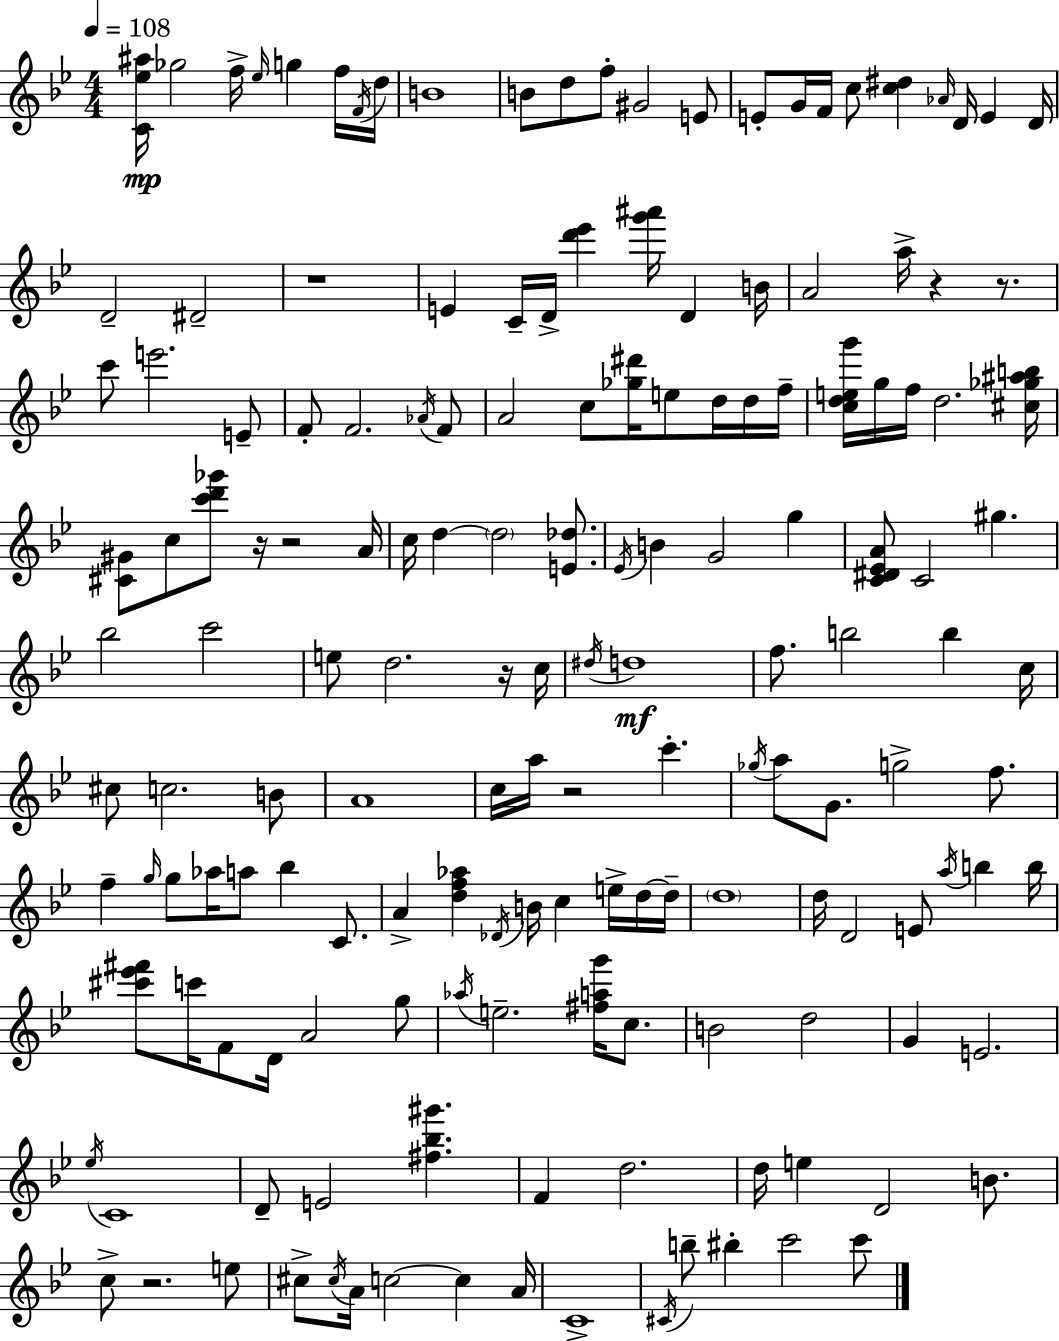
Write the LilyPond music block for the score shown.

{
  \clef treble
  \numericTimeSignature
  \time 4/4
  \key g \minor
  \tempo 4 = 108
  <c' ees'' ais''>16\mp ges''2 f''16-> \grace { ees''16 } g''4 f''16 \acciaccatura { f'16 } d''16 | b'1 | b'8 d''8 f''8-. gis'2 e'8 | e'8-. g'16 f'16 c''8 <c'' dis''>4 \grace { aes'16 } d'16 e'4 d'16 | \break d'2-- dis'2-- | r1 | e'4 c'16-- d'16-> <d''' ees'''>4 <g''' ais'''>16 d'4 b'16 | a'2 a''16-> r4 r8. | \break c'''8 e'''2. e'8-- | f'8-. f'2. \acciaccatura { aes'16 } f'8 | a'2 c''8 <ges'' dis'''>16 e''8 d''16 d''16 f''16-- | <c'' d'' e'' g'''>16 g''16 f''16 d''2. <cis'' ges'' ais'' b''>16 | \break <cis' gis'>8 c''8 <c''' d''' ges'''>8 r16 r2 a'16 | c''16 d''4~ \parenthesize d''2 <e' des''>8. | \acciaccatura { ees'16 } b'4 g'2 g''4 | <c' dis' ees' a'>8 c'2 gis''4. | \break bes''2 c'''2 | e''8 d''2. r16 c''16 | \acciaccatura { dis''16 } d''1\mf | f''8. b''2 b''4 c''16 | \break cis''8 c''2. b'8 | a'1 | c''16 a''16 r2 c'''4.-. | \acciaccatura { ges''16 } a''8 g'8. g''2-> f''8. | \break f''4-- \grace { g''16 } g''8 aes''16 a''8 bes''4 c'8. | a'4-> <d'' f'' aes''>4 \acciaccatura { des'16 } b'16 c''4 e''16-> d''16~ d''16-- | \parenthesize d''1 | d''16 d'2 e'8 \acciaccatura { a''16 } b''4 b''16 | \break <cis''' ees''' fis'''>8 c'''16 f'8 d'16 a'2 g''8 | \acciaccatura { aes''16 } e''2.-- <fis'' a'' g'''>16 c''8. | b'2 d''2 | g'4 e'2. | \break \acciaccatura { ees''16 } c'1 | d'8-- e'2 <fis'' bes'' gis'''>4. | f'4 d''2. | d''16 e''4 d'2 b'8. | \break c''8-> r2. e''8 | cis''8-> \acciaccatura { cis''16 } a'16 c''2~ c''4 a'16 | c'1-> | \acciaccatura { cis'16 } b''8-- bis''4-. c'''2 c'''8 | \break \bar "|."
}